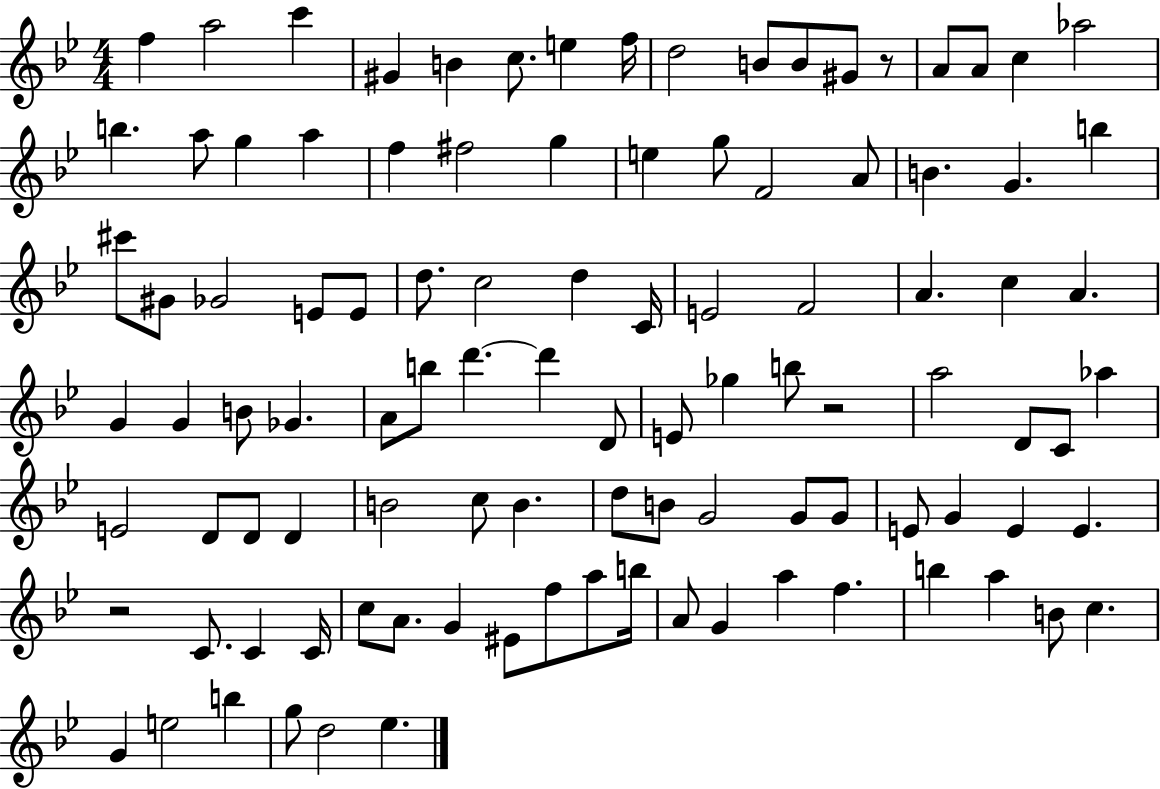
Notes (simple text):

F5/q A5/h C6/q G#4/q B4/q C5/e. E5/q F5/s D5/h B4/e B4/e G#4/e R/e A4/e A4/e C5/q Ab5/h B5/q. A5/e G5/q A5/q F5/q F#5/h G5/q E5/q G5/e F4/h A4/e B4/q. G4/q. B5/q C#6/e G#4/e Gb4/h E4/e E4/e D5/e. C5/h D5/q C4/s E4/h F4/h A4/q. C5/q A4/q. G4/q G4/q B4/e Gb4/q. A4/e B5/e D6/q. D6/q D4/e E4/e Gb5/q B5/e R/h A5/h D4/e C4/e Ab5/q E4/h D4/e D4/e D4/q B4/h C5/e B4/q. D5/e B4/e G4/h G4/e G4/e E4/e G4/q E4/q E4/q. R/h C4/e. C4/q C4/s C5/e A4/e. G4/q E#4/e F5/e A5/e B5/s A4/e G4/q A5/q F5/q. B5/q A5/q B4/e C5/q. G4/q E5/h B5/q G5/e D5/h Eb5/q.